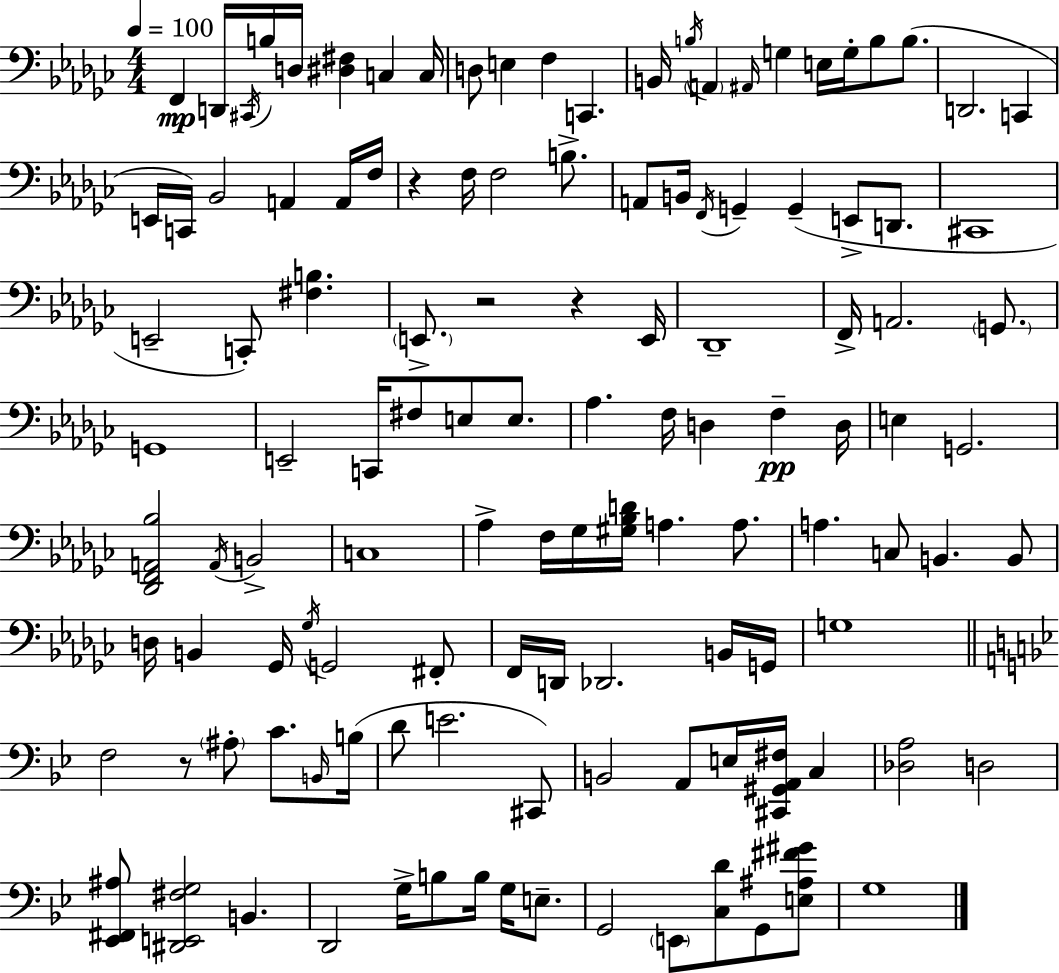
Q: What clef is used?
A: bass